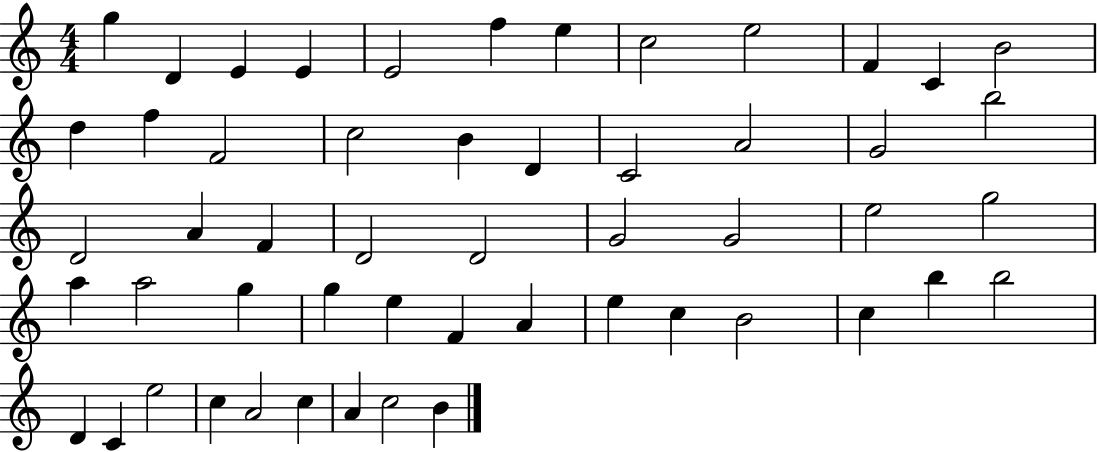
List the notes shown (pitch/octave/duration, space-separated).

G5/q D4/q E4/q E4/q E4/h F5/q E5/q C5/h E5/h F4/q C4/q B4/h D5/q F5/q F4/h C5/h B4/q D4/q C4/h A4/h G4/h B5/h D4/h A4/q F4/q D4/h D4/h G4/h G4/h E5/h G5/h A5/q A5/h G5/q G5/q E5/q F4/q A4/q E5/q C5/q B4/h C5/q B5/q B5/h D4/q C4/q E5/h C5/q A4/h C5/q A4/q C5/h B4/q